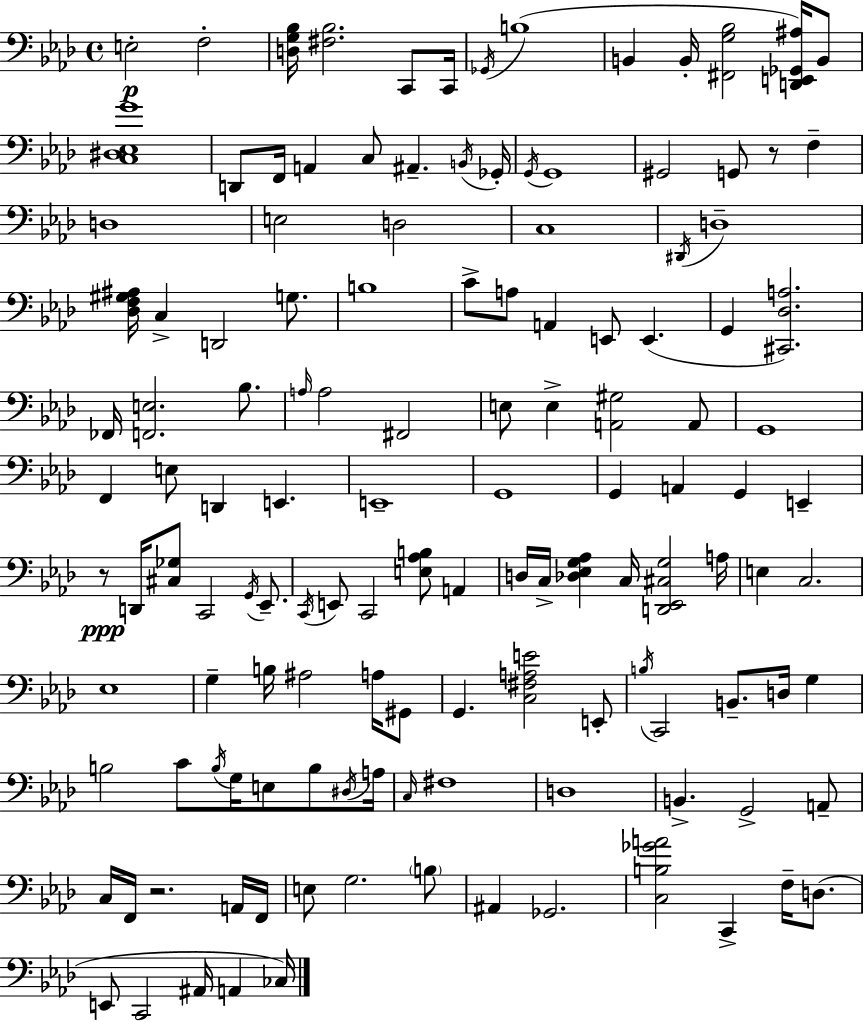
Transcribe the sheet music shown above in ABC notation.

X:1
T:
M:C
L:1/8
K:Ab clef=bass
!p!.=E,4 .F,4 | [=D,G,B,]/2 [^F,B,]6 C,, C,,/2 | {/_G,,/2} (=B,8 | =B,,2 .=B,,/2 [^F,,G,_B,]4 [=D,,=E,,_G,,^A,]/2) =B,, |
[C,^D,E,G]8 | =D,, F,,/2 =A,,2 C, !tenuto!^A,,3 {/=B,,/2} ._G,,/2 | {/G,,/2} G,,8 | ^G,,4 =G,, z !tenuto!F,2 |
=D,8 | =E,4 =D,4 | C,8 | {/^D,,/2} !tenuto!=D,8 |
[D,F,^G,^A,]/2 !accent!C,2 =D,,4 =G,3/2 | =B,8 | !accent!C =A, =A,,2 =E,, (=E,,3 | G,,2 [^C,,D,=A,]6) |
_F,,/2 [=F,,=E,]6 B,3/2 | {=A,/2} =A,4 ^F,,4 | =E, !accent!=E,2 [=A,,^G,]4 =A,, | G,,8 |
F,,2 =E, =D,,2 =E,,3 | !tenuto!=E,,8 | G,,8 | G,,2 =A,,2 G,,2 !tenuto!=E,,2 |
!ppp!z =D,,/2 [^C,_G,] =C,,4 {/=G,,/2} !tenuto!E,,3/2 | {/C,,/2} =E,, C,,4 [=E,A,=B,] =A,,2 | =D,/2 !accent!C,/2 [_D,E,G,A,]2 C,/2 [=D,,E,,^C,G,]4 =A,/2 | =E,2 C,6 |
E,8 | !tenuto!G,2 =B,/2 ^A,4 =A,/2 ^G,, | G,,3 [C,^F,=A,=E]4 .=E,, | {/=B,/2} C,,4 !tenuto!=B,,3/2 =D,/2 G,2 |
=B,4 C {/=B,/2} G,/2 =E, =B, {/^D,/2} =A,/2 | {C,/2} ^F,8 | =D,8 | !accent!=B,,3 !accent!G,,4 !tenuto!=A,, |
C,/2 F,,/2 z6 =A,,/2 F,,/2 | =E, G,6 =B, | ^A,,2 _G,,6 | [C,=B,_G=A]4 !accent!C,,2 !tenuto!F,/2 (=D,3/2 |
=E,, C,,4 ^A,,/2 =A,,2 _C,/2) |]